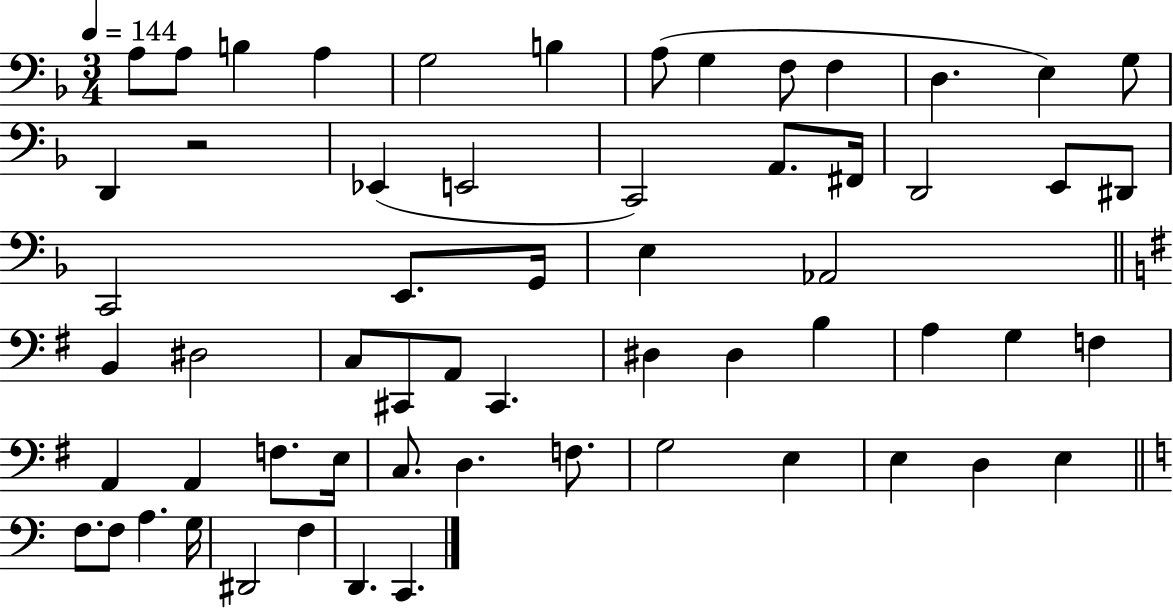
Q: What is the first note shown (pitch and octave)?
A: A3